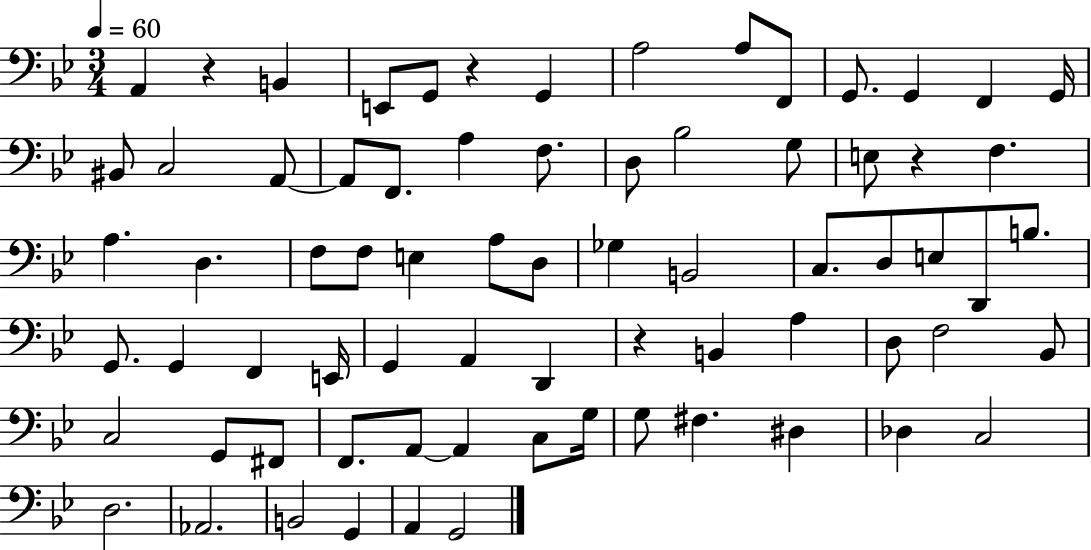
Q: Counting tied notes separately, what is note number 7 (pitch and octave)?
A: A3